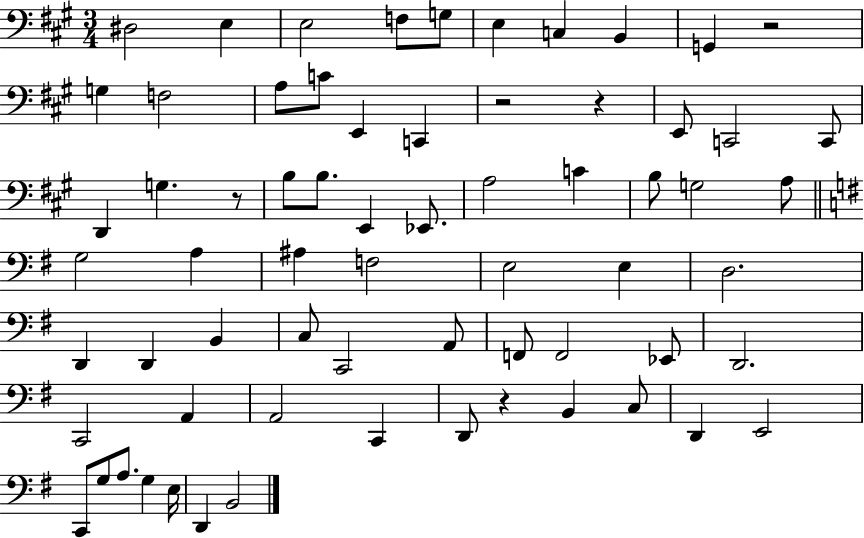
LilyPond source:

{
  \clef bass
  \numericTimeSignature
  \time 3/4
  \key a \major
  dis2 e4 | e2 f8 g8 | e4 c4 b,4 | g,4 r2 | \break g4 f2 | a8 c'8 e,4 c,4 | r2 r4 | e,8 c,2 c,8 | \break d,4 g4. r8 | b8 b8. e,4 ees,8. | a2 c'4 | b8 g2 a8 | \break \bar "||" \break \key g \major g2 a4 | ais4 f2 | e2 e4 | d2. | \break d,4 d,4 b,4 | c8 c,2 a,8 | f,8 f,2 ees,8 | d,2. | \break c,2 a,4 | a,2 c,4 | d,8 r4 b,4 c8 | d,4 e,2 | \break c,8 g8 a8. g4 e16 | d,4 b,2 | \bar "|."
}